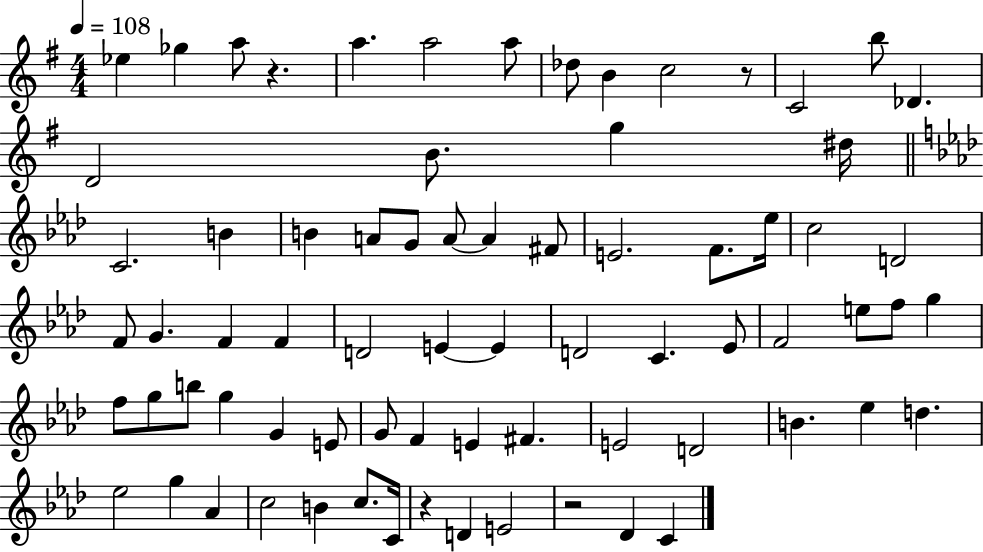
{
  \clef treble
  \numericTimeSignature
  \time 4/4
  \key g \major
  \tempo 4 = 108
  ees''4 ges''4 a''8 r4. | a''4. a''2 a''8 | des''8 b'4 c''2 r8 | c'2 b''8 des'4. | \break d'2 b'8. g''4 dis''16 | \bar "||" \break \key aes \major c'2. b'4 | b'4 a'8 g'8 a'8~ a'4 fis'8 | e'2. f'8. ees''16 | c''2 d'2 | \break f'8 g'4. f'4 f'4 | d'2 e'4~ e'4 | d'2 c'4. ees'8 | f'2 e''8 f''8 g''4 | \break f''8 g''8 b''8 g''4 g'4 e'8 | g'8 f'4 e'4 fis'4. | e'2 d'2 | b'4. ees''4 d''4. | \break ees''2 g''4 aes'4 | c''2 b'4 c''8. c'16 | r4 d'4 e'2 | r2 des'4 c'4 | \break \bar "|."
}